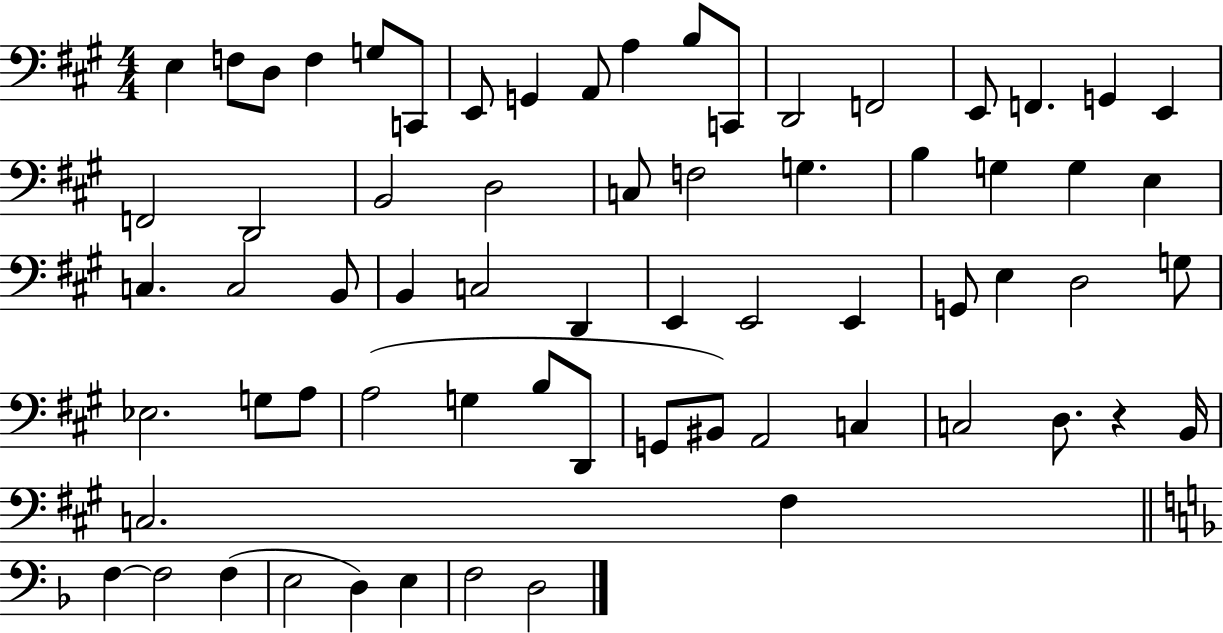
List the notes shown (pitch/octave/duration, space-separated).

E3/q F3/e D3/e F3/q G3/e C2/e E2/e G2/q A2/e A3/q B3/e C2/e D2/h F2/h E2/e F2/q. G2/q E2/q F2/h D2/h B2/h D3/h C3/e F3/h G3/q. B3/q G3/q G3/q E3/q C3/q. C3/h B2/e B2/q C3/h D2/q E2/q E2/h E2/q G2/e E3/q D3/h G3/e Eb3/h. G3/e A3/e A3/h G3/q B3/e D2/e G2/e B#2/e A2/h C3/q C3/h D3/e. R/q B2/s C3/h. F#3/q F3/q F3/h F3/q E3/h D3/q E3/q F3/h D3/h